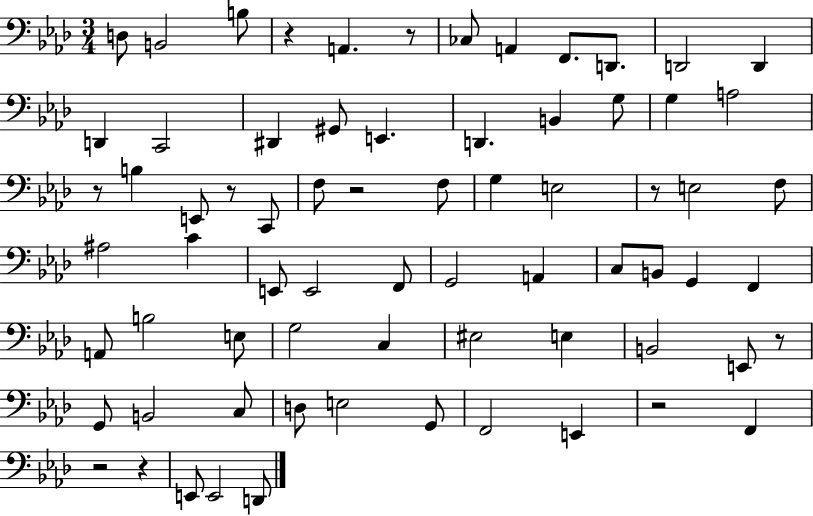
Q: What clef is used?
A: bass